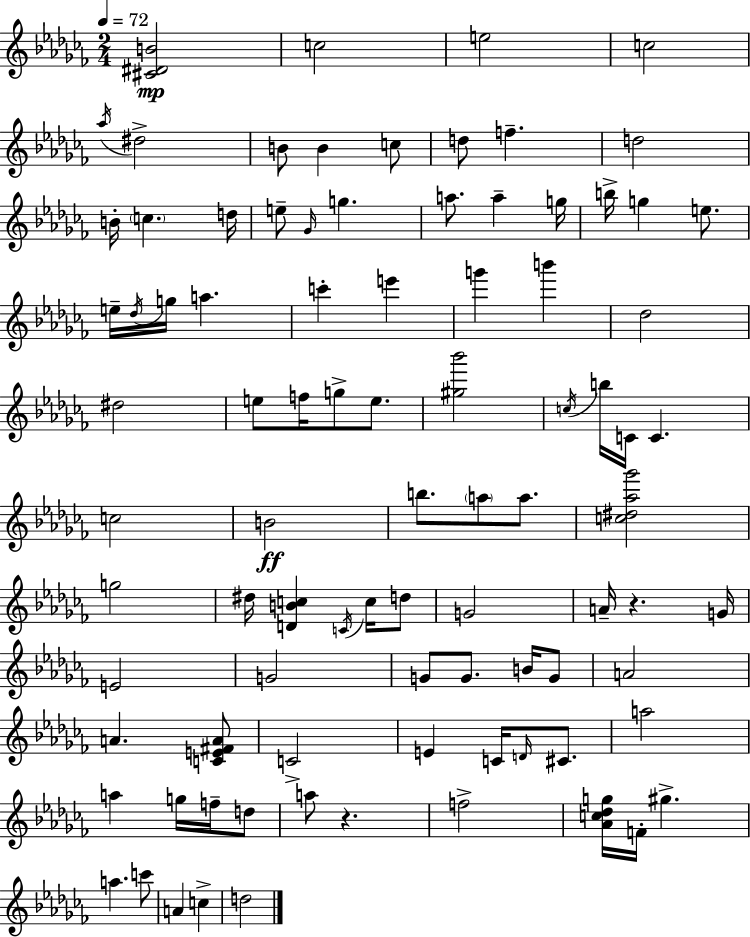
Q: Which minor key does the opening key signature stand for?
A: Ab minor